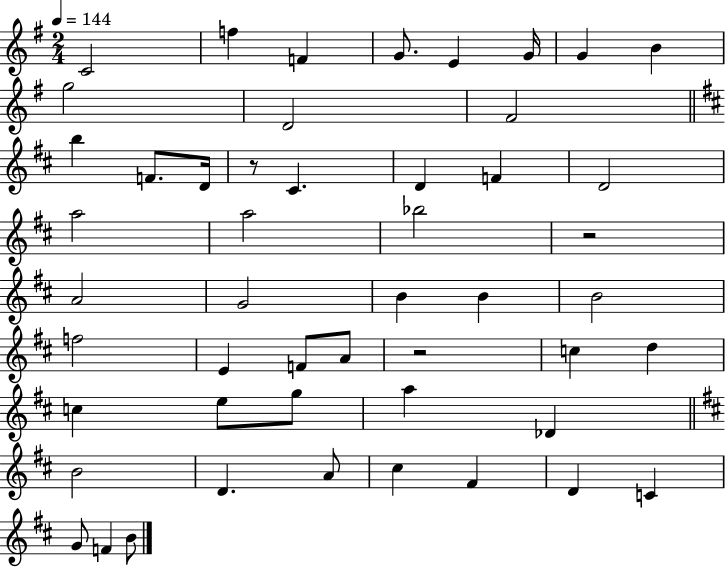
{
  \clef treble
  \numericTimeSignature
  \time 2/4
  \key g \major
  \tempo 4 = 144
  c'2 | f''4 f'4 | g'8. e'4 g'16 | g'4 b'4 | \break g''2 | d'2 | fis'2 | \bar "||" \break \key b \minor b''4 f'8. d'16 | r8 cis'4. | d'4 f'4 | d'2 | \break a''2 | a''2 | bes''2 | r2 | \break a'2 | g'2 | b'4 b'4 | b'2 | \break f''2 | e'4 f'8 a'8 | r2 | c''4 d''4 | \break c''4 e''8 g''8 | a''4 des'4 | \bar "||" \break \key b \minor b'2 | d'4. a'8 | cis''4 fis'4 | d'4 c'4 | \break g'8 f'4 b'8 | \bar "|."
}